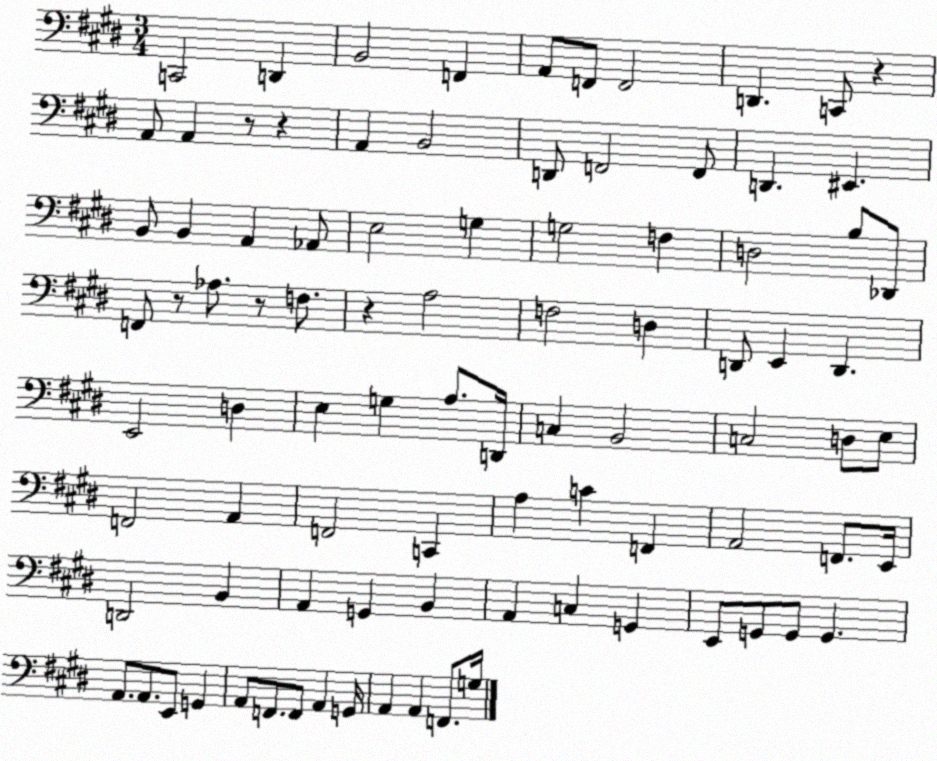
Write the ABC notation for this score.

X:1
T:
M:3/4
L:1/8
K:E clef=bass
=C,,4 =D,,2 | B,,4 =F,,2 | A,, =F,, =F,,4 | =D,,3 =C,, z2 |
A,, A,,2 z z2 | A,,2 B,,4 | =D,, =F,,4 =F,, | =D,,3 ^E,,3 |
B,, B,,2 A,,2 _A,, | E,4 =G,2 | =G,4 =F,2 | =D,4 B, _D,, |
=F,, z _A,3/2 z =F,3/2 | z2 A,4 | =F,4 =D,2 | =D,, E,,2 =D,,3 |
E,,4 =D,2 | E,2 =G,2 A,3/2 =D,,/2 | =C,2 B,,4 | =C,4 =D, E, |
=F,,4 A,,2 | =F,,4 =C,,2 | A,2 =C2 =F,,2 | A,,4 =F,,3/2 E,,/2 |
=D,,4 B,,2 | A,,2 =G,,2 B,,2 | A,,2 =C,2 =G,,2 | E,, =G,, =G,, =G,,3 |
A,,3/2 A,,3/2 E,, =G,,2 | A,, =F,,3/2 =F,, A,,2 =G,,/2 | A,,2 A,,2 =F,,3/2 =G,/2 |]